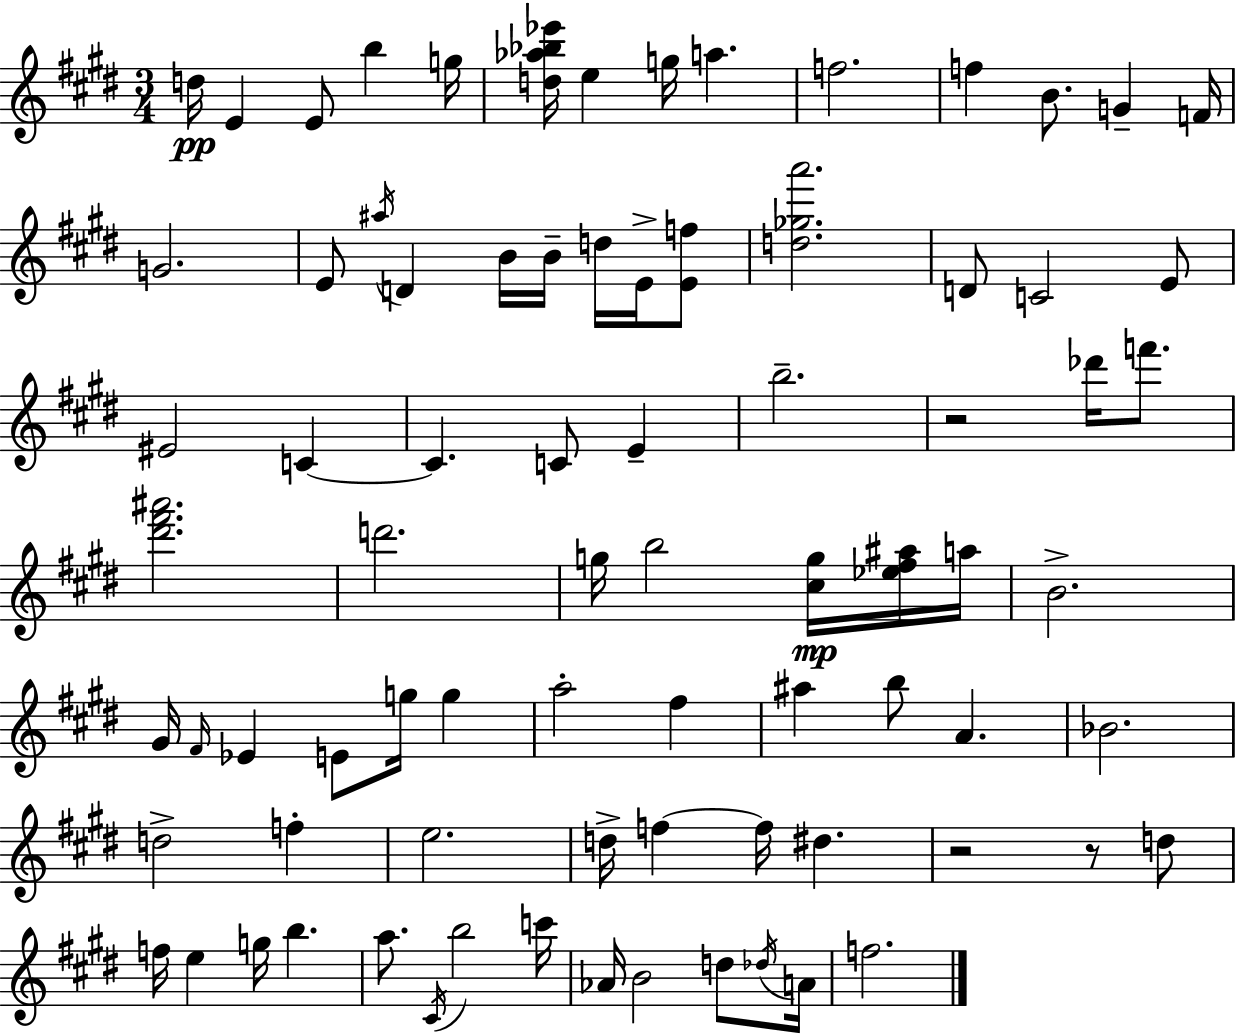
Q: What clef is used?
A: treble